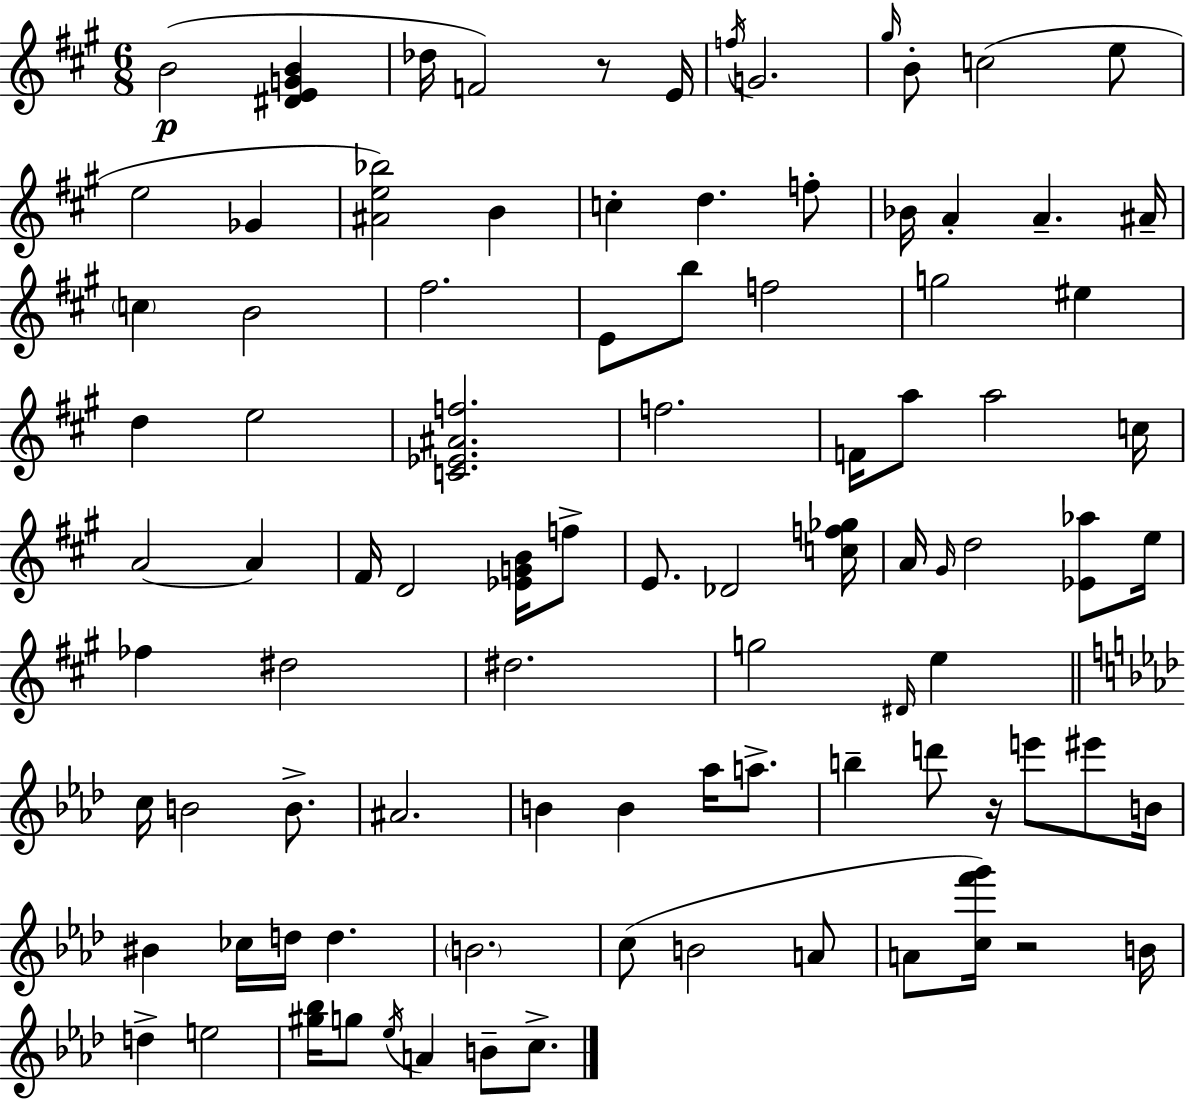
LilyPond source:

{
  \clef treble
  \numericTimeSignature
  \time 6/8
  \key a \major
  b'2(\p <dis' e' g' b'>4 | des''16 f'2) r8 e'16 | \acciaccatura { f''16 } g'2. | \grace { gis''16 } b'8-. c''2( e''8 | \break e''2 ges'4 | <ais' e'' bes''>2) b'4 | c''4-. d''4. f''8-. | bes'16 a'4-. a'4.-- ais'16-- | \break \parenthesize c''4 b'2 | fis''2. | e'8 b''8 f''2 | g''2 eis''4 | \break d''4 e''2 | <c' ees' ais' f''>2. | f''2. | f'16 a''8 a''2 c''16 | \break a'2~ a'4 | fis'16 d'2 <ees' g' b'>16 f''8-> | e'8. des'2 <c'' f'' ges''>16 | a'16 \grace { gis'16 } d''2 <ees' aes''>8 e''16 | \break fes''4 dis''2 | dis''2. | g''2 \grace { dis'16 } e''4 | \bar "||" \break \key aes \major c''16 b'2 b'8.-> | ais'2. | b'4 b'4 aes''16 a''8.-> | b''4-- d'''8 r16 e'''8 eis'''8 b'16 | \break bis'4 ces''16 d''16 d''4. | \parenthesize b'2. | c''8( b'2 a'8 | a'8 <c'' f''' g'''>16) r2 b'16 | \break d''4-> e''2 | <gis'' bes''>16 g''8 \acciaccatura { ees''16 } a'4 b'8-- c''8.-> | \bar "|."
}